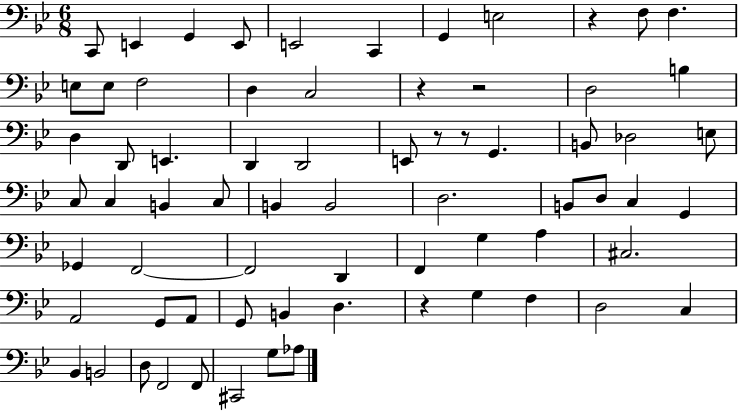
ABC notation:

X:1
T:
M:6/8
L:1/8
K:Bb clef=bass
C,, =E,,2 G,,2 =E,, | =E,,4 C,,2 | G,,2 =E,4 | z2 F, F,3 |
=E, =E, F,4 | D,2 C,4 | z2 z4 | D,4 =B,2 |
D,2 D,, =E,,3 | D,,2 D,,4 | =E,, z z G,,3 | =B,, _D,4 =E, |
C, C,2 =B,,2 C, | =B,,2 =B,,4 | D,6 | =B,, D, C,2 G,,2 |
_G,,2 F,,4- | F,,4 D,,2 | F,,2 G,2 A,2 | ^C,6 |
A,,4 G,, A,, | G,, =B,,2 D,3 | z2 G,2 F,2 | D,4 C,2 |
B,,2 =B,,4 | D, F,,4 F,, | ^C,,4 G, _A, |]